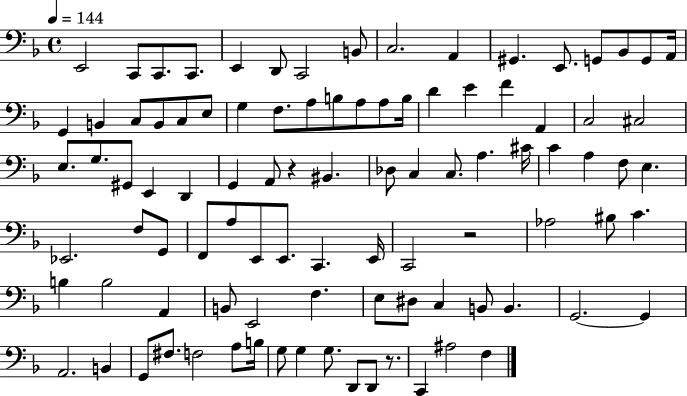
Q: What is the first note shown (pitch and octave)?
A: E2